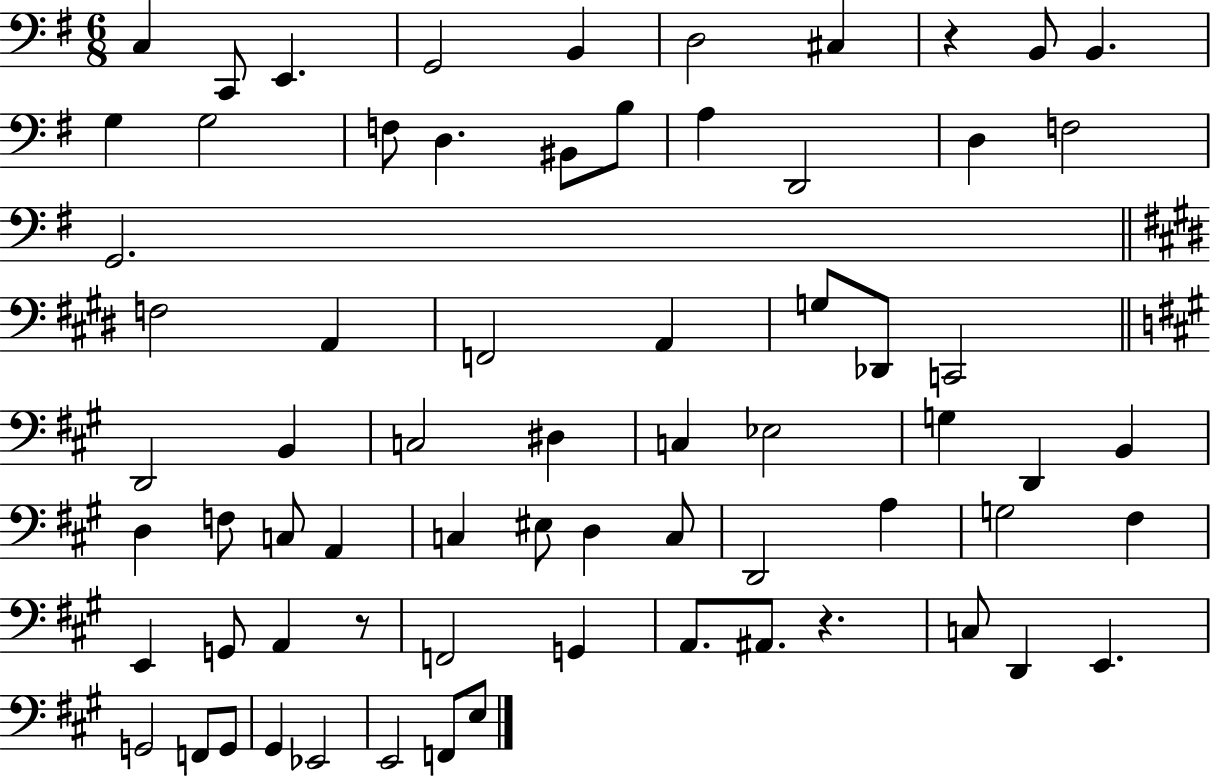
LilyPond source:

{
  \clef bass
  \numericTimeSignature
  \time 6/8
  \key g \major
  c4 c,8 e,4. | g,2 b,4 | d2 cis4 | r4 b,8 b,4. | \break g4 g2 | f8 d4. bis,8 b8 | a4 d,2 | d4 f2 | \break g,2. | \bar "||" \break \key e \major f2 a,4 | f,2 a,4 | g8 des,8 c,2 | \bar "||" \break \key a \major d,2 b,4 | c2 dis4 | c4 ees2 | g4 d,4 b,4 | \break d4 f8 c8 a,4 | c4 eis8 d4 c8 | d,2 a4 | g2 fis4 | \break e,4 g,8 a,4 r8 | f,2 g,4 | a,8. ais,8. r4. | c8 d,4 e,4. | \break g,2 f,8 g,8 | gis,4 ees,2 | e,2 f,8 e8 | \bar "|."
}